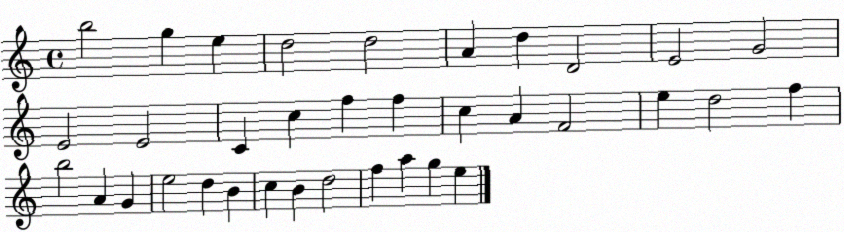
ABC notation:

X:1
T:
M:C
L:1/8
K:C
b4 g2 e2 | d4 d4 | A2 d2 D4 | E4 G4 |
E4 E4 | C2 c2 f2 f2 | c2 A2 F4 | e2 d4 f2 |
b4 A2 G2 | e4 d2 B2 | c2 B2 d4 | f2 a2 g2 e2 |]